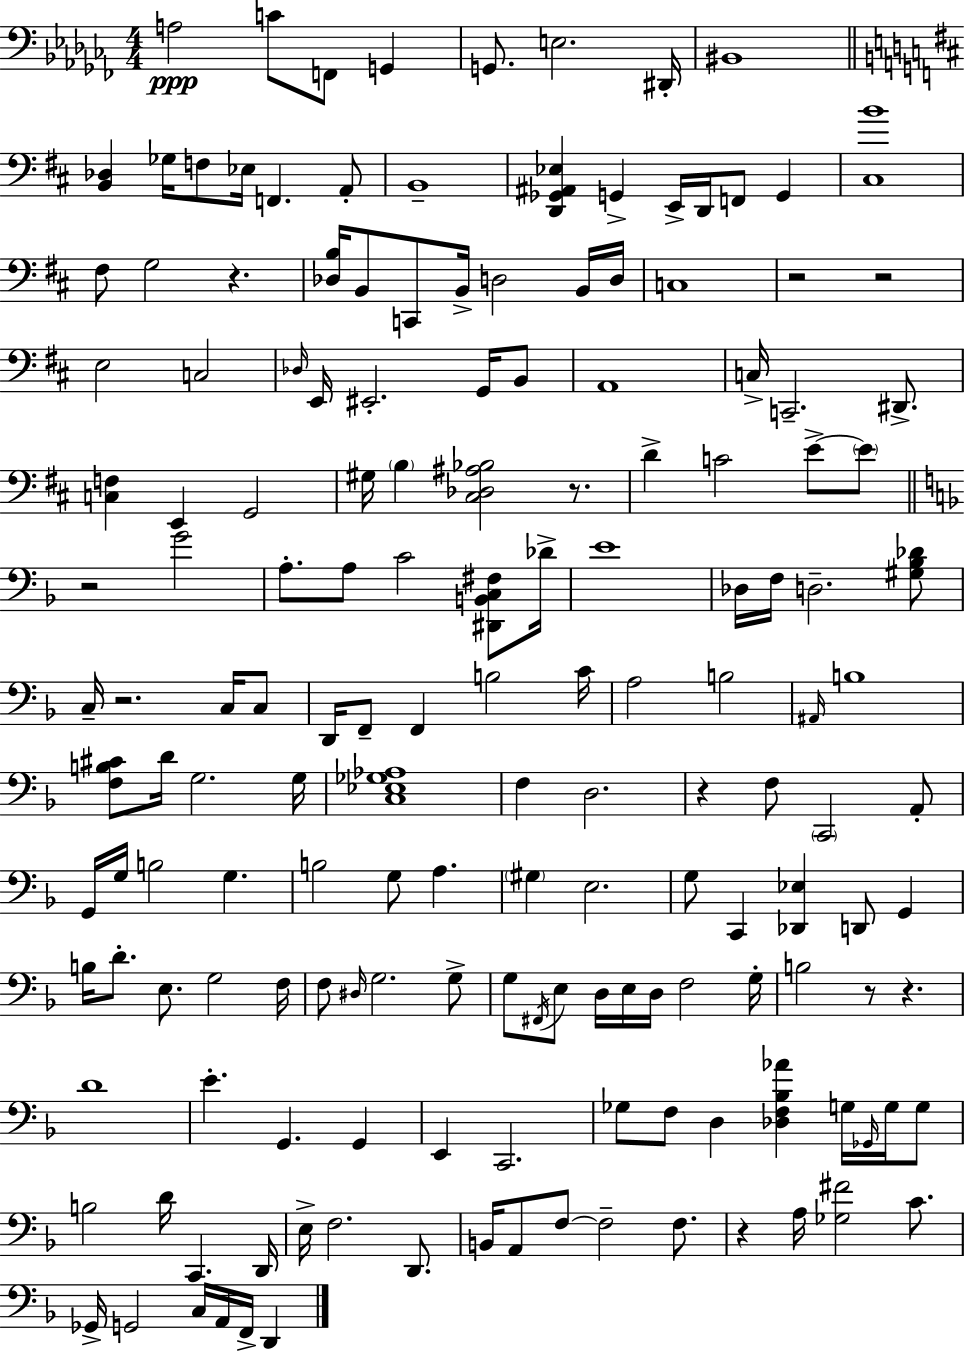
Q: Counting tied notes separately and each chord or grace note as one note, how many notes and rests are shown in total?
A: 163